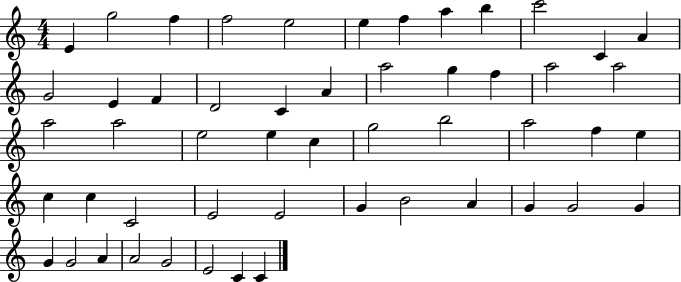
{
  \clef treble
  \numericTimeSignature
  \time 4/4
  \key c \major
  e'4 g''2 f''4 | f''2 e''2 | e''4 f''4 a''4 b''4 | c'''2 c'4 a'4 | \break g'2 e'4 f'4 | d'2 c'4 a'4 | a''2 g''4 f''4 | a''2 a''2 | \break a''2 a''2 | e''2 e''4 c''4 | g''2 b''2 | a''2 f''4 e''4 | \break c''4 c''4 c'2 | e'2 e'2 | g'4 b'2 a'4 | g'4 g'2 g'4 | \break g'4 g'2 a'4 | a'2 g'2 | e'2 c'4 c'4 | \bar "|."
}